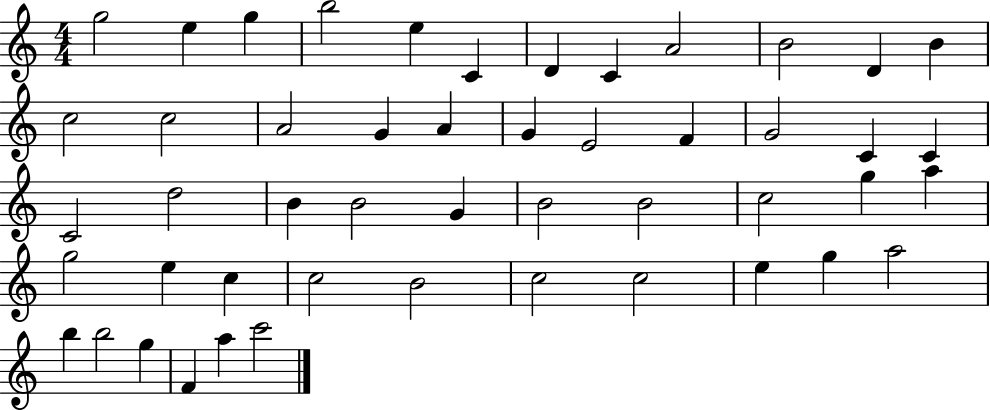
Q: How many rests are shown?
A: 0